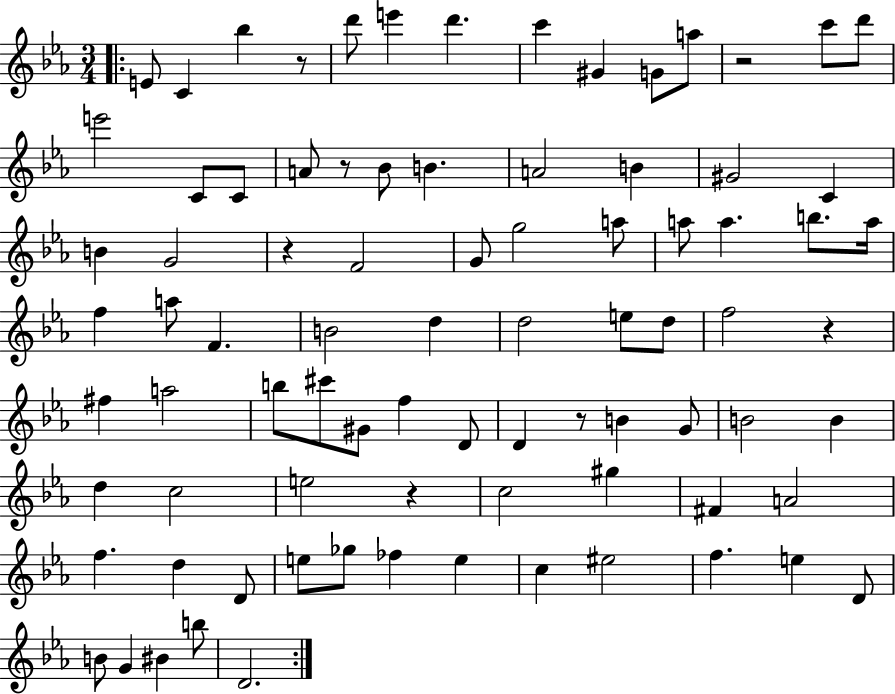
{
  \clef treble
  \numericTimeSignature
  \time 3/4
  \key ees \major
  \repeat volta 2 { \bar ".|:" e'8 c'4 bes''4 r8 | d'''8 e'''4 d'''4. | c'''4 gis'4 g'8 a''8 | r2 c'''8 d'''8 | \break e'''2 c'8 c'8 | a'8 r8 bes'8 b'4. | a'2 b'4 | gis'2 c'4 | \break b'4 g'2 | r4 f'2 | g'8 g''2 a''8 | a''8 a''4. b''8. a''16 | \break f''4 a''8 f'4. | b'2 d''4 | d''2 e''8 d''8 | f''2 r4 | \break fis''4 a''2 | b''8 cis'''8 gis'8 f''4 d'8 | d'4 r8 b'4 g'8 | b'2 b'4 | \break d''4 c''2 | e''2 r4 | c''2 gis''4 | fis'4 a'2 | \break f''4. d''4 d'8 | e''8 ges''8 fes''4 e''4 | c''4 eis''2 | f''4. e''4 d'8 | \break b'8 g'4 bis'4 b''8 | d'2. | }
}